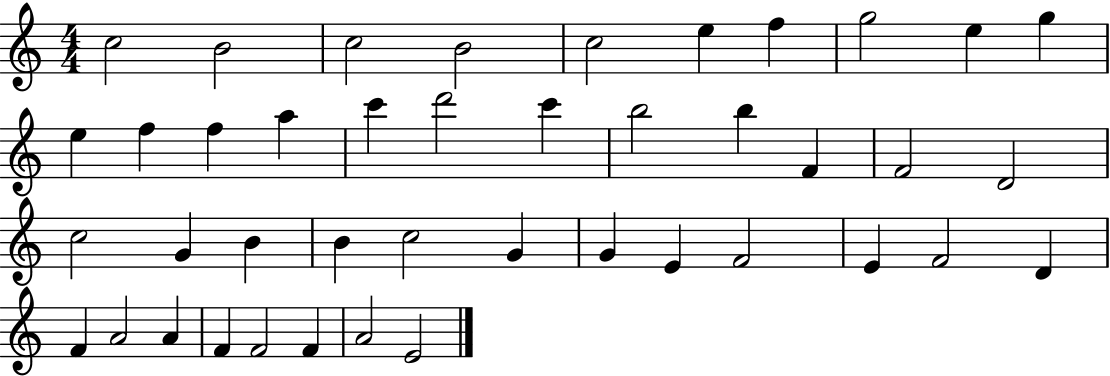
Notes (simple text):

C5/h B4/h C5/h B4/h C5/h E5/q F5/q G5/h E5/q G5/q E5/q F5/q F5/q A5/q C6/q D6/h C6/q B5/h B5/q F4/q F4/h D4/h C5/h G4/q B4/q B4/q C5/h G4/q G4/q E4/q F4/h E4/q F4/h D4/q F4/q A4/h A4/q F4/q F4/h F4/q A4/h E4/h